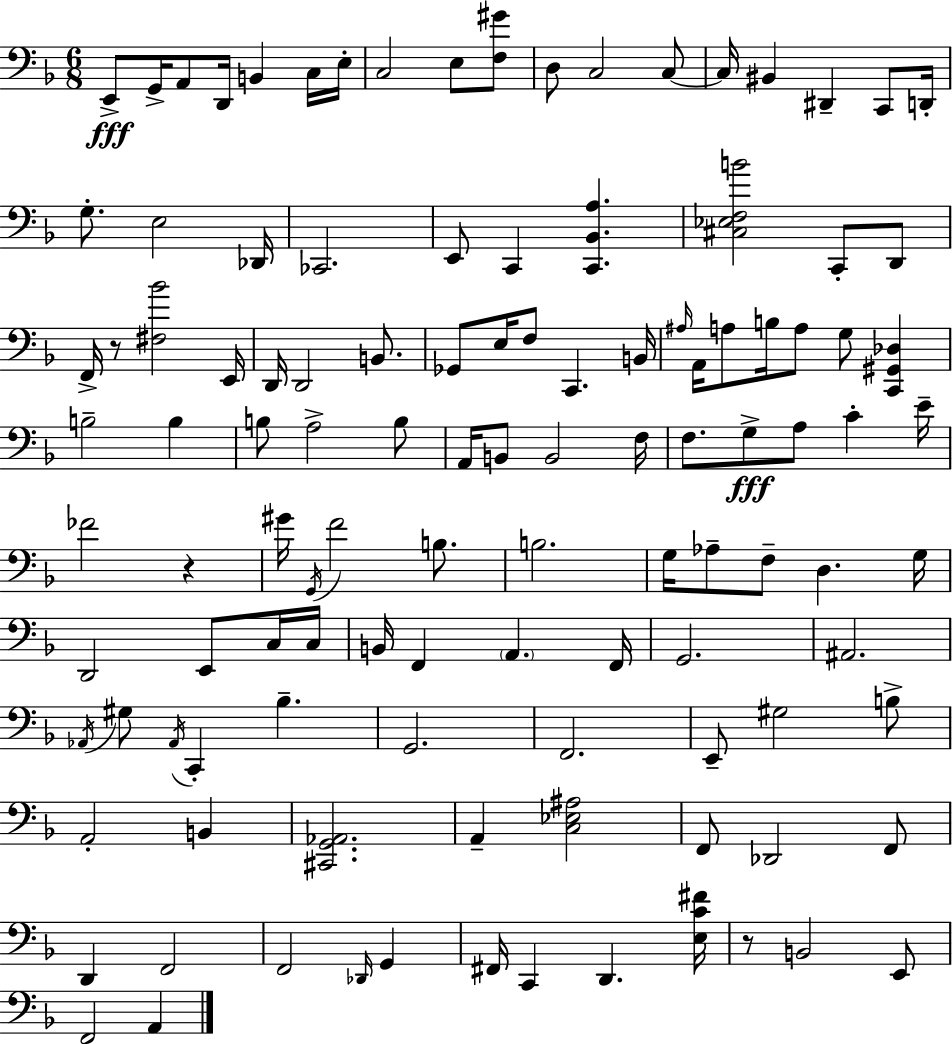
E2/e G2/s A2/e D2/s B2/q C3/s E3/s C3/h E3/e [F3,G#4]/e D3/e C3/h C3/e C3/s B#2/q D#2/q C2/e D2/s G3/e. E3/h Db2/s Cb2/h. E2/e C2/q [C2,Bb2,A3]/q. [C#3,Eb3,F3,B4]/h C2/e D2/e F2/s R/e [F#3,Bb4]/h E2/s D2/s D2/h B2/e. Gb2/e E3/s F3/e C2/q. B2/s {A#3/s} A2/s A3/e B3/s A3/e G3/e [C2,G#2,Db3]/q B3/h B3/q B3/e A3/h B3/e A2/s B2/e B2/h F3/s F3/e. G3/e A3/e C4/q E4/s Fb4/h R/q G#4/s {G2/s} F4/h B3/e. B3/h. G3/s Ab3/e F3/e D3/q. G3/s D2/h E2/e C3/s C3/s B2/s F2/q A2/q. F2/s G2/h. A#2/h. {Ab2/s} G#3/e {Ab2/s} C2/q Bb3/q. G2/h. F2/h. E2/e G#3/h B3/e A2/h B2/q [C#2,G2,Ab2]/h. A2/q [C3,Eb3,A#3]/h F2/e Db2/h F2/e D2/q F2/h F2/h {Db2/s} G2/q F#2/s C2/q D2/q. [E3,C4,F#4]/s R/e B2/h E2/e F2/h A2/q